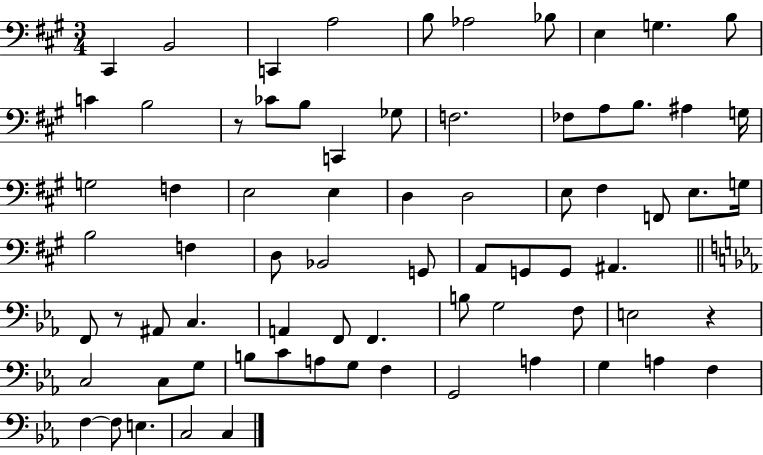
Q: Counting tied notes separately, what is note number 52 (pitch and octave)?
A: E3